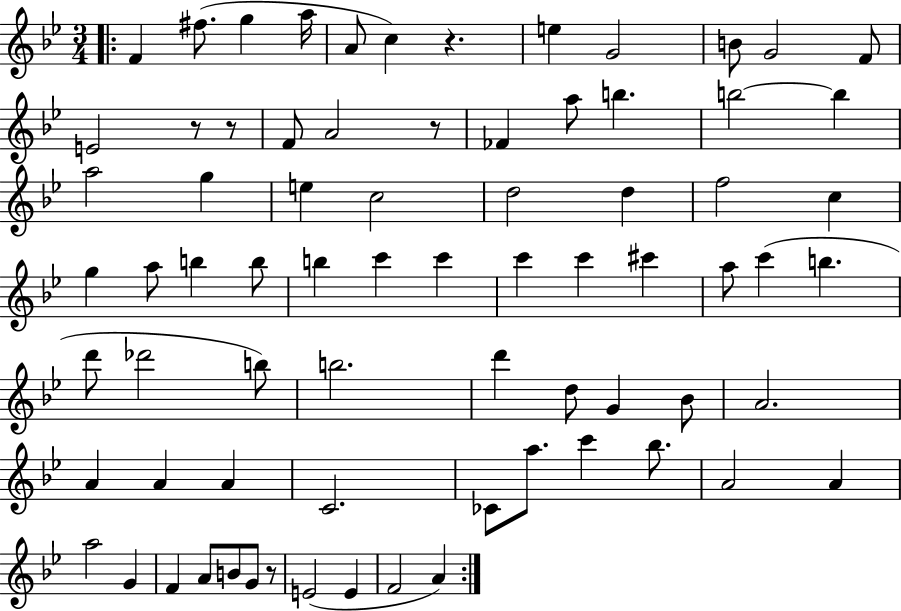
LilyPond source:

{
  \clef treble
  \numericTimeSignature
  \time 3/4
  \key bes \major
  \repeat volta 2 { \bar ".|:" f'4 fis''8.( g''4 a''16 | a'8 c''4) r4. | e''4 g'2 | b'8 g'2 f'8 | \break e'2 r8 r8 | f'8 a'2 r8 | fes'4 a''8 b''4. | b''2~ b''4 | \break a''2 g''4 | e''4 c''2 | d''2 d''4 | f''2 c''4 | \break g''4 a''8 b''4 b''8 | b''4 c'''4 c'''4 | c'''4 c'''4 cis'''4 | a''8 c'''4( b''4. | \break d'''8 des'''2 b''8) | b''2. | d'''4 d''8 g'4 bes'8 | a'2. | \break a'4 a'4 a'4 | c'2. | ces'8 a''8. c'''4 bes''8. | a'2 a'4 | \break a''2 g'4 | f'4 a'8 b'8 g'8 r8 | e'2( e'4 | f'2 a'4) | \break }
}